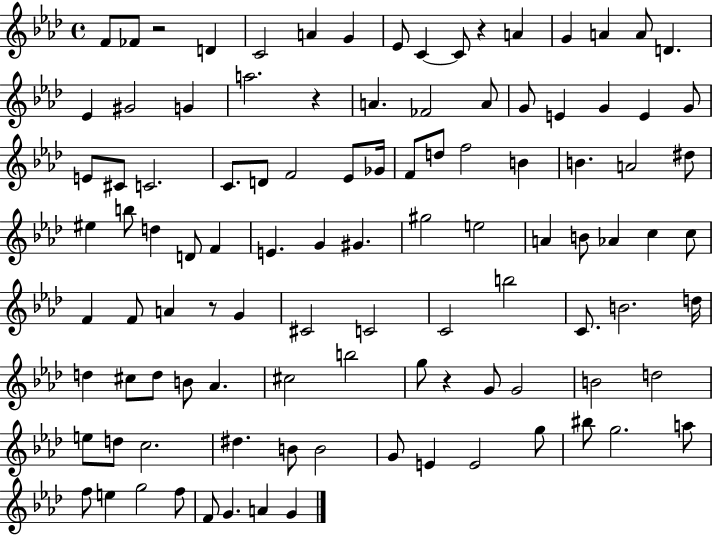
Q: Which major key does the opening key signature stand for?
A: Ab major